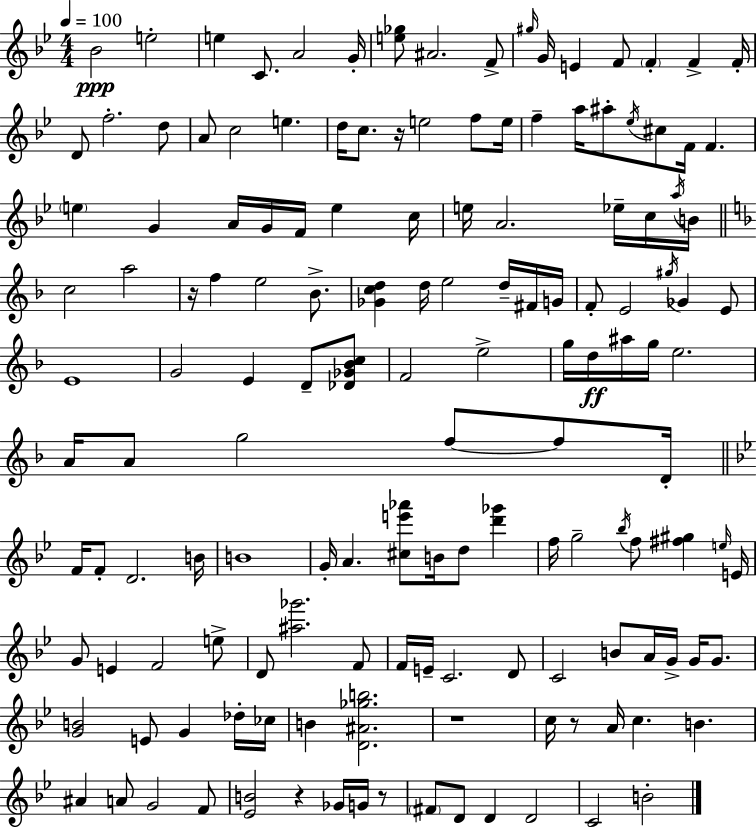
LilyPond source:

{
  \clef treble
  \numericTimeSignature
  \time 4/4
  \key bes \major
  \tempo 4 = 100
  bes'2\ppp e''2-. | e''4 c'8. a'2 g'16-. | <e'' ges''>8 ais'2. f'8-> | \grace { gis''16 } g'16 e'4 f'8 \parenthesize f'4-. f'4-> f'16-. | \break d'8 f''2.-. d''8 | a'8 c''2 e''4. | d''16 c''8. r16 e''2 f''8 e''16 | f''4-- a''16 ais''8-. \acciaccatura { ees''16 } cis''8 f'16 f'4. | \break \parenthesize e''4 g'4 a'16 g'16 f'16 e''4 c''16 | e''16 a'2. ees''16-- c''16 \acciaccatura { a''16 } b'16 | \bar "||" \break \key f \major c''2 a''2 | r16 f''4 e''2 bes'8.-> | <ges' c'' d''>4 d''16 e''2 d''16-- fis'16 g'16 | f'8-. e'2 \acciaccatura { gis''16 } ges'4 e'8 | \break e'1 | g'2 e'4 d'8-- <des' ges' bes' c''>8 | f'2 e''2-> | g''16 d''16\ff ais''16 g''16 e''2. | \break a'16 a'8 g''2 f''8~ f''8 d'16-. | \bar "||" \break \key g \minor f'16 f'8-. d'2. b'16 | b'1 | g'16-. a'4. <cis'' e''' aes'''>8 b'16 d''8 <d''' ges'''>4 | f''16 g''2-- \acciaccatura { bes''16 } f''8 <fis'' gis''>4 \grace { e''16 } e'16 | \break g'8 e'4 f'2 e''8-> | d'8 <ais'' ges'''>2. f'8 | f'16 e'16-- c'2. d'8 | c'2 b'8 a'16 g'16-> g'16 g'8. | \break <g' b'>2 e'8 g'4 des''16-. ces''16 | b'4 <d' ais' ges'' b''>2. | r1 | c''16 r8 a'16 c''4. b'4. | \break ais'4 a'8 g'2 f'8 | <ees' b'>2 r4 ges'16 g'16 r8 | \parenthesize fis'8 d'8 d'4 d'2 | c'2 b'2-. | \break \bar "|."
}